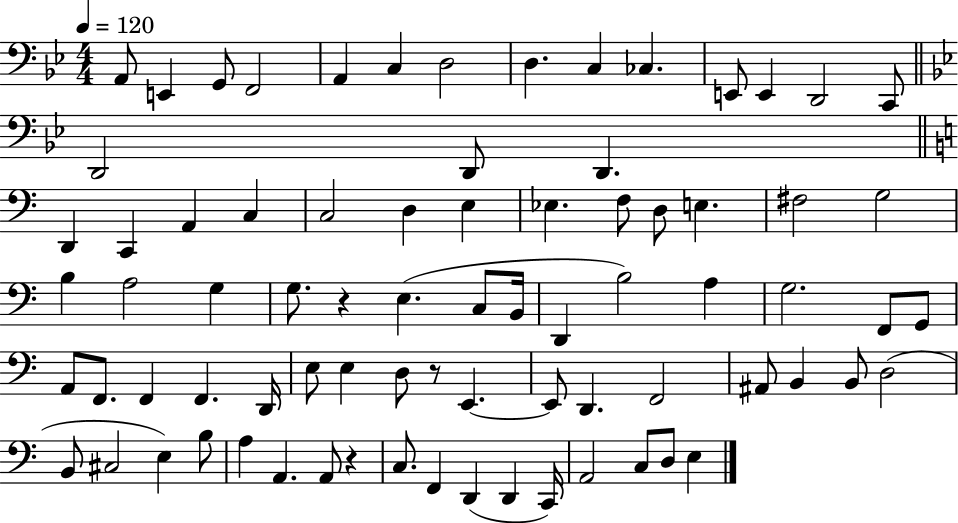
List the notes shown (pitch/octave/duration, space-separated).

A2/e E2/q G2/e F2/h A2/q C3/q D3/h D3/q. C3/q Cb3/q. E2/e E2/q D2/h C2/e D2/h D2/e D2/q. D2/q C2/q A2/q C3/q C3/h D3/q E3/q Eb3/q. F3/e D3/e E3/q. F#3/h G3/h B3/q A3/h G3/q G3/e. R/q E3/q. C3/e B2/s D2/q B3/h A3/q G3/h. F2/e G2/e A2/e F2/e. F2/q F2/q. D2/s E3/e E3/q D3/e R/e E2/q. E2/e D2/q. F2/h A#2/e B2/q B2/e D3/h B2/e C#3/h E3/q B3/e A3/q A2/q. A2/e R/q C3/e. F2/q D2/q D2/q C2/s A2/h C3/e D3/e E3/q